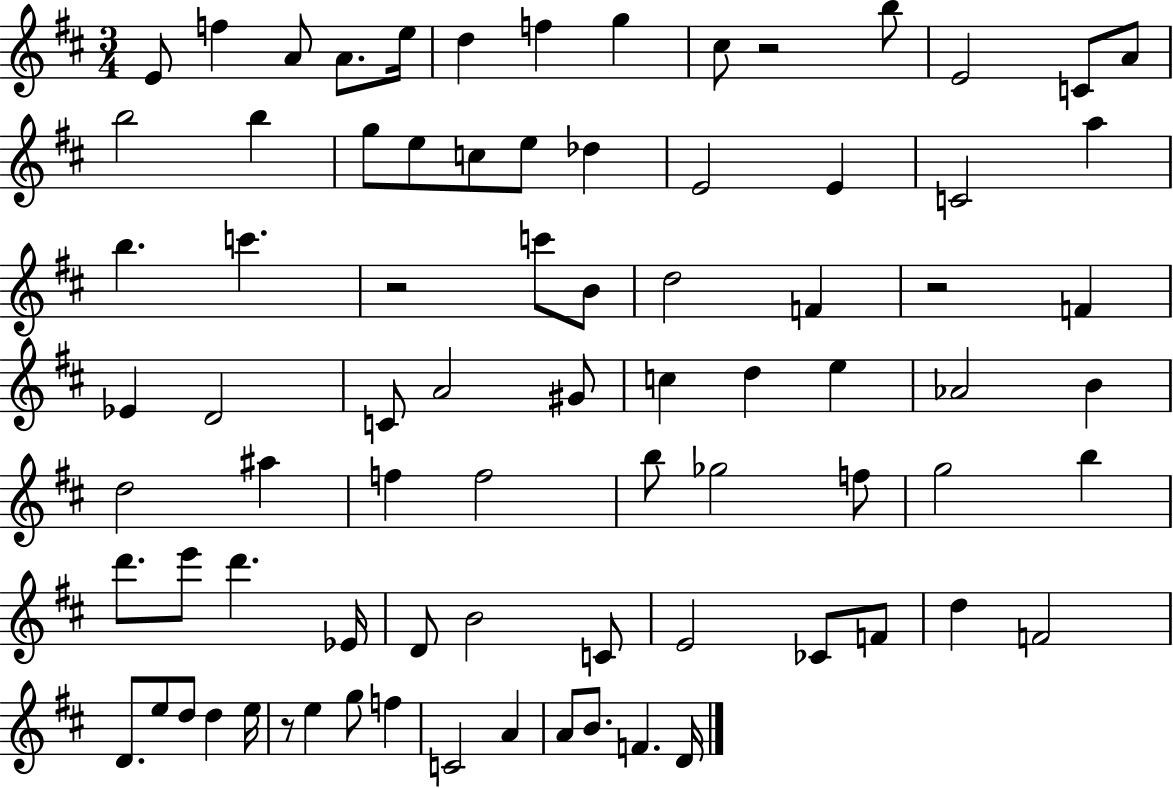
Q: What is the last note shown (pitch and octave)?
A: D4